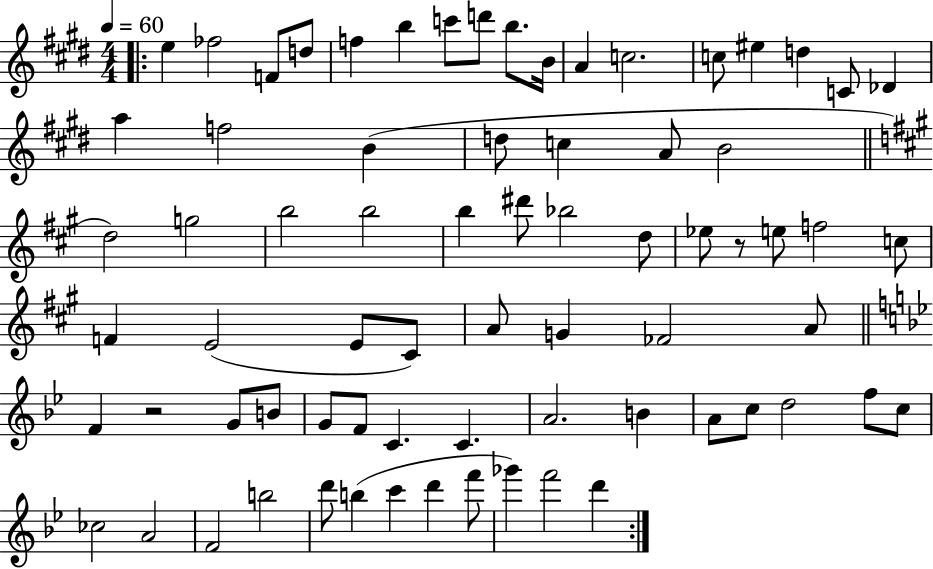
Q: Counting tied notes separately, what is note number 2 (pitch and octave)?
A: Fb5